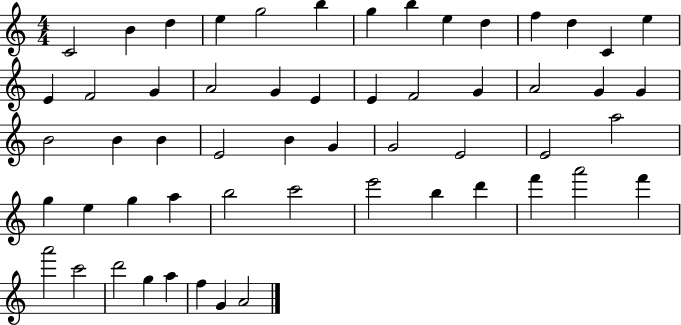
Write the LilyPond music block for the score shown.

{
  \clef treble
  \numericTimeSignature
  \time 4/4
  \key c \major
  c'2 b'4 d''4 | e''4 g''2 b''4 | g''4 b''4 e''4 d''4 | f''4 d''4 c'4 e''4 | \break e'4 f'2 g'4 | a'2 g'4 e'4 | e'4 f'2 g'4 | a'2 g'4 g'4 | \break b'2 b'4 b'4 | e'2 b'4 g'4 | g'2 e'2 | e'2 a''2 | \break g''4 e''4 g''4 a''4 | b''2 c'''2 | e'''2 b''4 d'''4 | f'''4 a'''2 f'''4 | \break a'''2 c'''2 | d'''2 g''4 a''4 | f''4 g'4 a'2 | \bar "|."
}